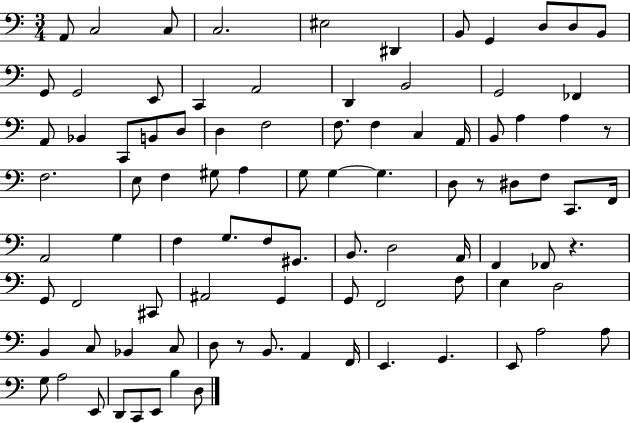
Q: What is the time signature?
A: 3/4